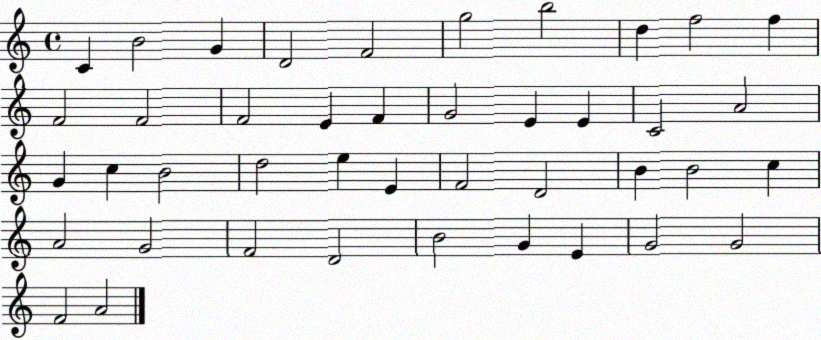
X:1
T:
M:C
L:1/8
K:C
C2 B4 G2 | D4 F4 | g4 b4 | d2 f4 f2 |
F4 F4 | F4 E2 F2 | G4 E2 E2 | C4 A4 |
G2 c2 B4 | d4 e2 E2 | F4 D4 | B2 B4 c2 |
A4 G4 | F4 D4 | B4 G2 E2 | G4 G4 |
F4 A4 |]